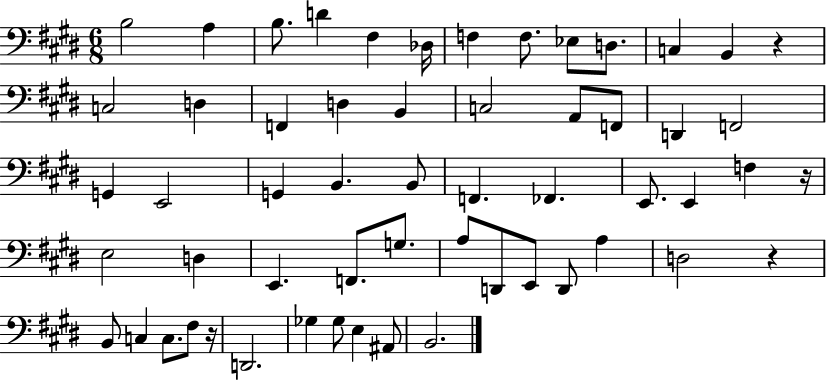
X:1
T:
M:6/8
L:1/8
K:E clef=bass
B,4 A,2 | B,3/2 =D2 F,2 _D,/2 | =F,2 =F,3/2 _E, =D,3/2 | =C,2 B,,2 z2 |
=C,4 =D,2 | =F,,2 =D,2 B,,2 | =C,4 A,, =F,, | =D,,2 =F,,4 |
=G,,2 E,,4 | =G,,2 B,,3 B,, | =F,,3 _F,,3 | E,,3/2 E,,2 =F,2 z/2 |
E,4 =D,2 | E,,3 =F,,3/2 =G,3/2 | A, =D,, E,, =D,, A,2 | =D,4 z2 |
B,, =C,2 =C,3/2 F, z/2 | =D,,6 | _G,2 _G, E,2 ^A,, | B,,6 |]